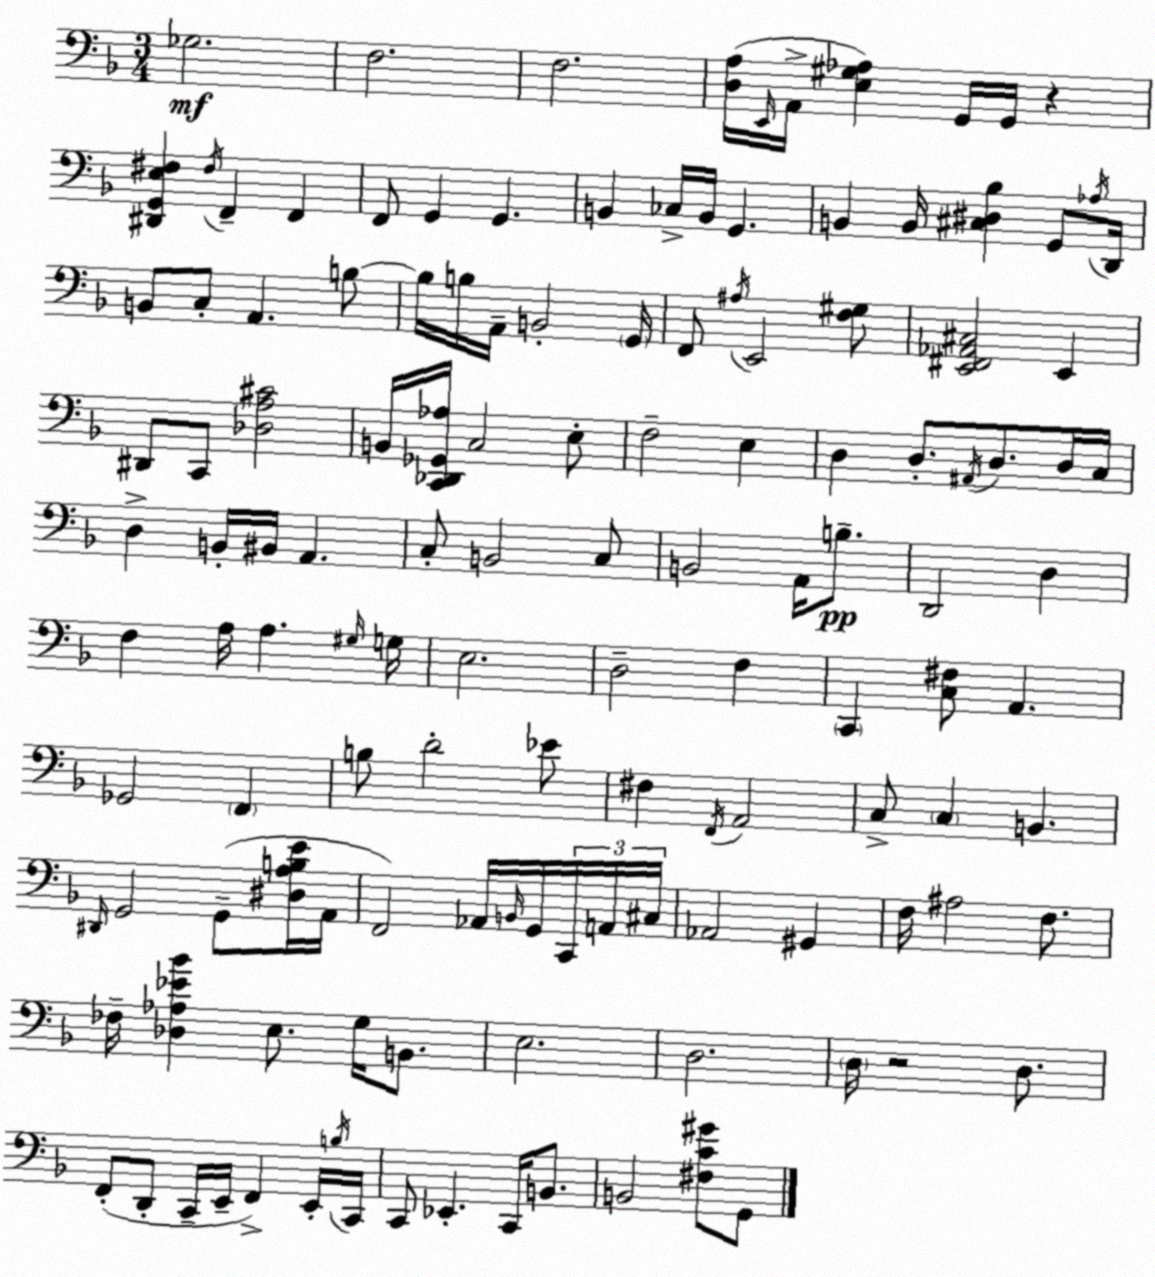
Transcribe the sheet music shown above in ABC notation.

X:1
T:
M:3/4
L:1/8
K:F clef=bass
!mf!_G,6 | F,6 | F,6 | ([D,A,]/2 {E,,/2} !accent!A,,/2 [E,^G,_A,]2) =G,,/2 =G,,/2 z2 |
[^D,,G,,E,^F,]2 {/^F,/2} !tenuto!=F,,2 =F,,2 | F,, G,,2 G,,3 | =B,,2 !accent!_C,/2 =B,,/2 G,,3 | =B,,2 =B,,/2 [^C,^D,_B,]2 G,, {/_A,/2} =D,,/2 |
=B,, .C, A,,3 =B,- | =B,/2 =B,/2 !tenuto!A,,/2 .=B,,4 G,,/2 | F,, {/^A,/2} E,,4 [F,^G,] | [E,,^F,,_A,,^C,]4 E,,2 |
^D,, C,, [_D,A,^C]4 | =B,,/2 [C,,_D,,_G,,_A,]/2 C,4 .E, | !tenuto!F,4 E,2 | D,2 .D,3/2 {/^A,,/2} D,3/2 D,/2 C,/2 |
!accent!D,2 .=B,,/2 ^B,,/2 A,,3 | .C, =B,,4 C, | =B,,4 A,,/2 !pp!!tenuto!=B,3/2 | D,,4 D,2 |
F,2 A,/2 A,3 {^G,/2} =G,/2 | E,6 | !tenuto!D,4 F,2 | C,,2 [C,^F,] A,,3 |
_G,,4 F,,2 | =B, .D4 _E | ^F,2 {/=F,,/2} A,,4 | !accent!C, C,2 =B,,3 |
{^D,,/2} G,,4 (!tenuto!G,, [^D,A,=B,E]/2 A,,/2 | F,,4) _A,,/2 {=B,,/2} G,,/2 (3C,,/2 =A,,/2 ^C,/2 | _A,,4 ^G,,2 | F,/2 ^A,4 F,3/2 |
!tenuto!_F,/2 [_D,_A,_EB]2 =E,3/2 G,/2 =B,,3/2 | E,6 | D,6 | D,/2 z4 D,3/2 |
(.F,, .D,, !tenuto!C,,/2 !tenuto!E,,/2 !accent!F,,2) .E,,/2 {/=B,/2} C,,/2 | C,, ._E,,3 C,,/2 =B,,3/2 | =B,,4 [^F,C^G] =G,, |]